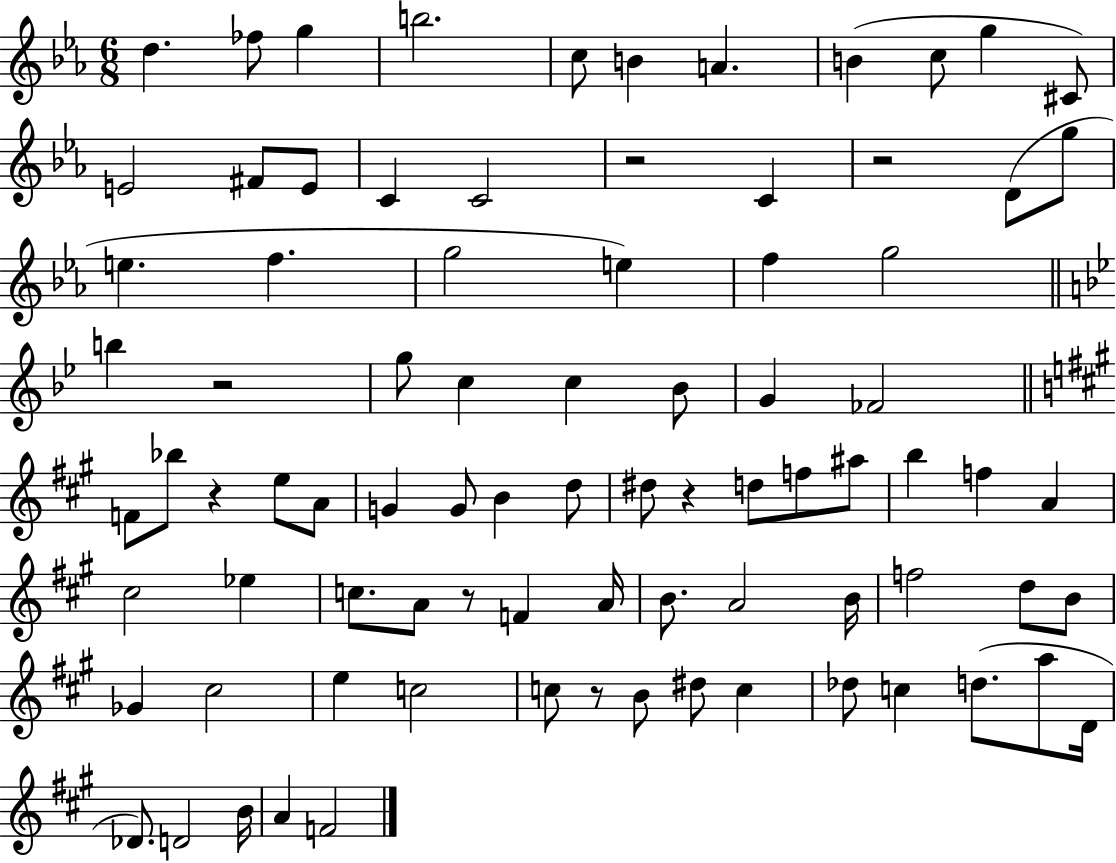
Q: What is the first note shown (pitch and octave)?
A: D5